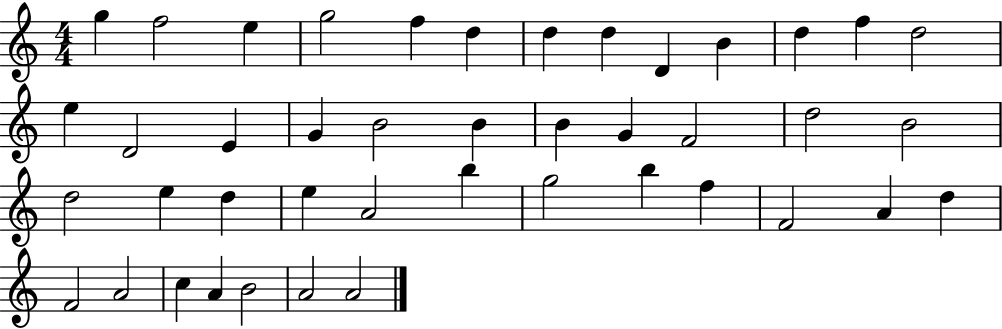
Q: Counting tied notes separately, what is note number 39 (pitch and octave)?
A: C5